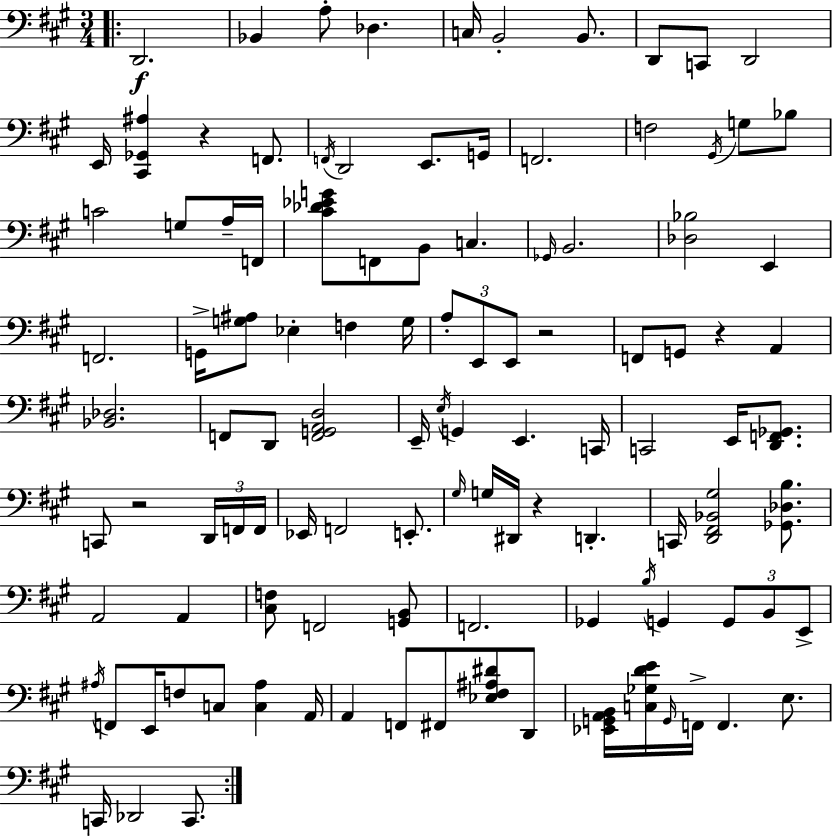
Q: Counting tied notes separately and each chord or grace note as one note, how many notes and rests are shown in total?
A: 110